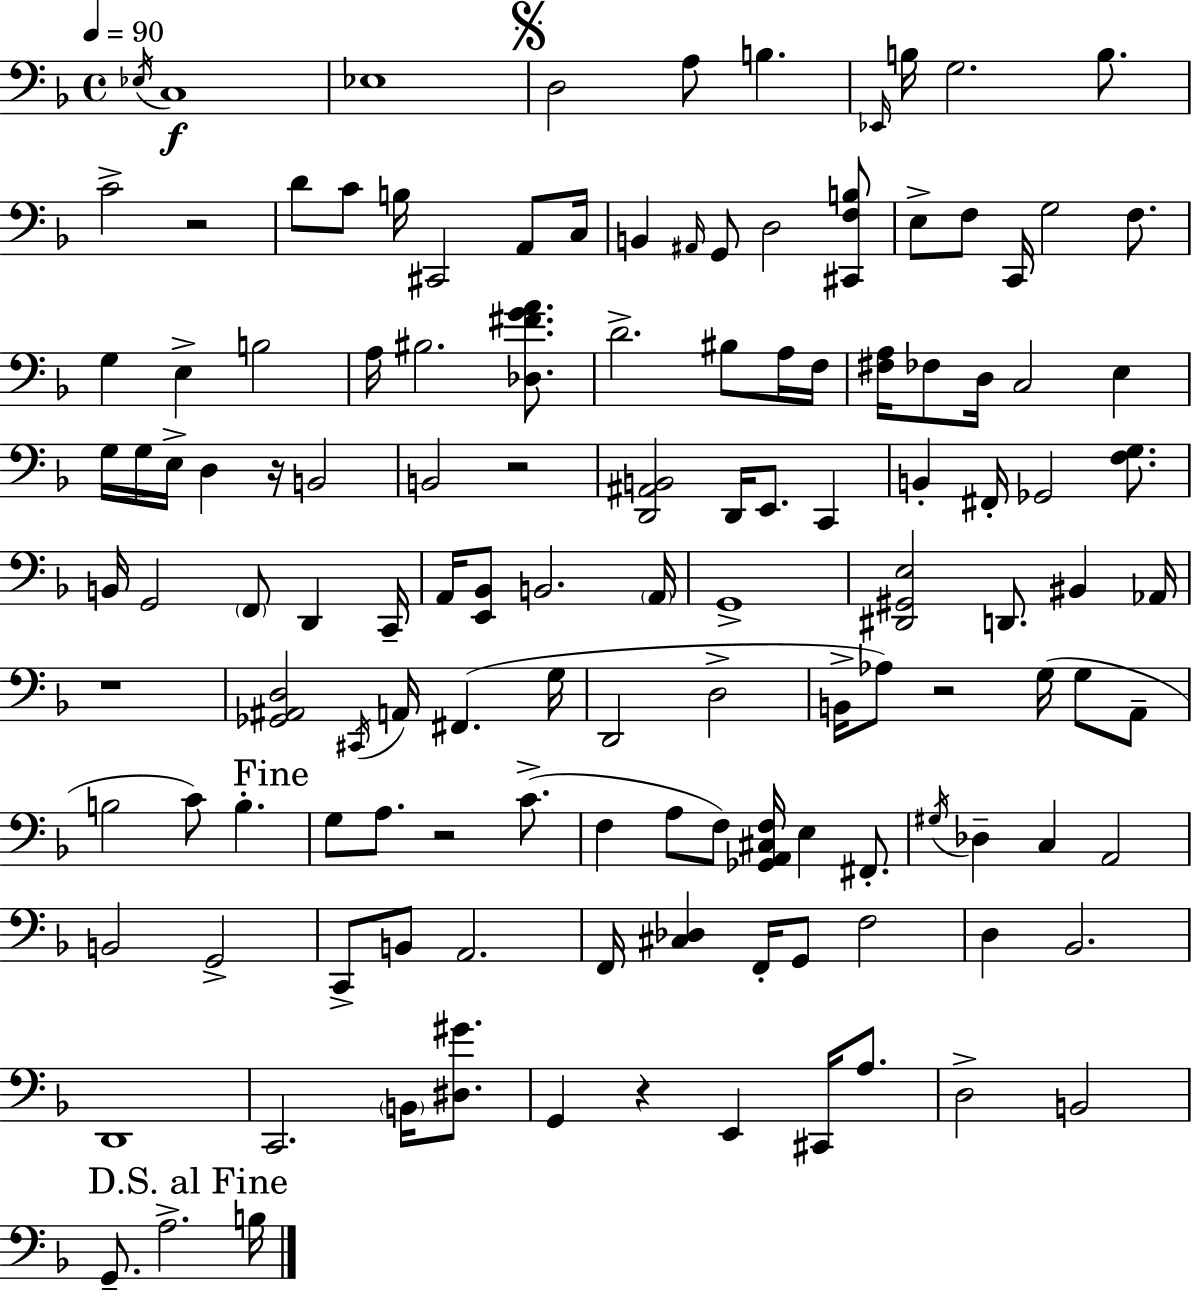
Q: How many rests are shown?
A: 7